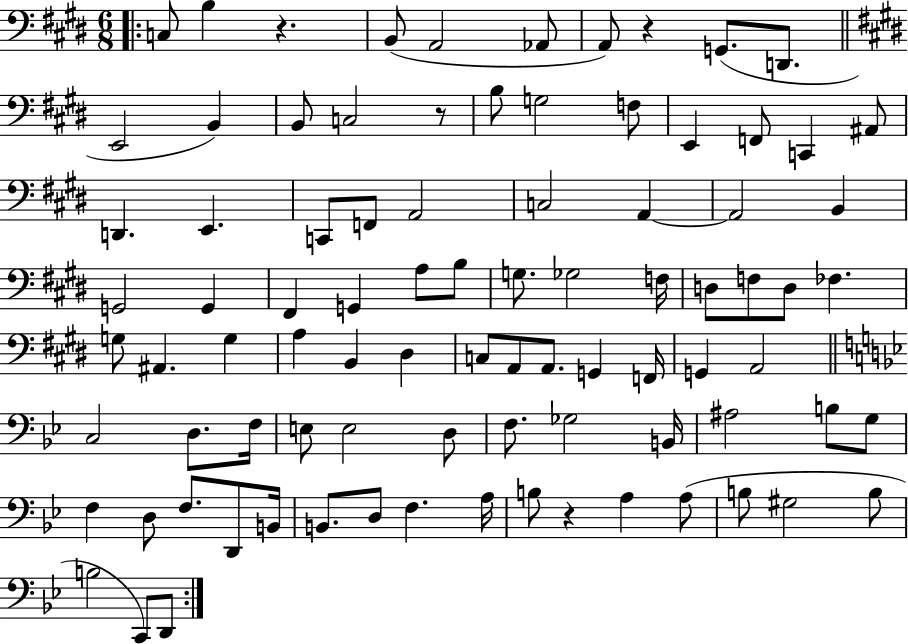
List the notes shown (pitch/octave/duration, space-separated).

C3/e B3/q R/q. B2/e A2/h Ab2/e A2/e R/q G2/e. D2/e. E2/h B2/q B2/e C3/h R/e B3/e G3/h F3/e E2/q F2/e C2/q A#2/e D2/q. E2/q. C2/e F2/e A2/h C3/h A2/q A2/h B2/q G2/h G2/q F#2/q G2/q A3/e B3/e G3/e. Gb3/h F3/s D3/e F3/e D3/e Fb3/q. G3/e A#2/q. G3/q A3/q B2/q D#3/q C3/e A2/e A2/e. G2/q F2/s G2/q A2/h C3/h D3/e. F3/s E3/e E3/h D3/e F3/e. Gb3/h B2/s A#3/h B3/e G3/e F3/q D3/e F3/e. D2/e B2/s B2/e. D3/e F3/q. A3/s B3/e R/q A3/q A3/e B3/e G#3/h B3/e B3/h C2/e D2/e